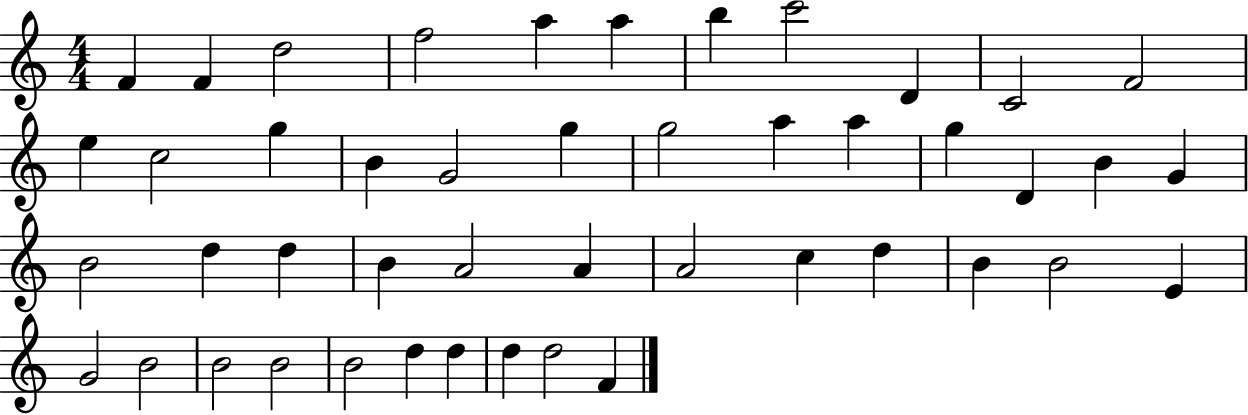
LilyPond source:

{
  \clef treble
  \numericTimeSignature
  \time 4/4
  \key c \major
  f'4 f'4 d''2 | f''2 a''4 a''4 | b''4 c'''2 d'4 | c'2 f'2 | \break e''4 c''2 g''4 | b'4 g'2 g''4 | g''2 a''4 a''4 | g''4 d'4 b'4 g'4 | \break b'2 d''4 d''4 | b'4 a'2 a'4 | a'2 c''4 d''4 | b'4 b'2 e'4 | \break g'2 b'2 | b'2 b'2 | b'2 d''4 d''4 | d''4 d''2 f'4 | \break \bar "|."
}